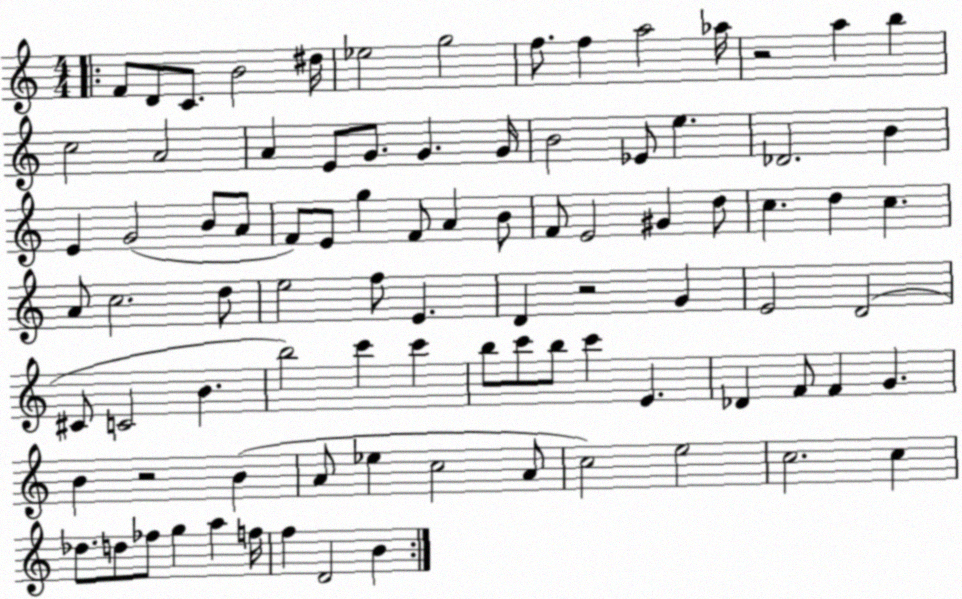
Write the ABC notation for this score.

X:1
T:
M:4/4
L:1/8
K:C
|: F D C3/2 B4 ^d/2 | _e4 g4 | f3/2 f2 a4 _a/2 | z4 a2 b2 |
c4 A4 | A2 E G3/2 G3 G/2 | B4 _E =e3 | _D6 B2 |
E2 (G4 B A | F) E g2 F A2 B | F E4 ^G2 d | c3 d2 c3 |
A c6 d | e4 f E3 | D2 z4 G2 | E4 (D4 |
^C =C4 B3 | b4) c'2 c'2 | b c' b c'2 E3 | _D2 F F2 G3 |
B2 z4 (B2 | A _e2 c4 A | c4) e4 | c6 c2 |
_d3/2 =d _f g2 a2 =f/2 | f2 D4 B2 :|